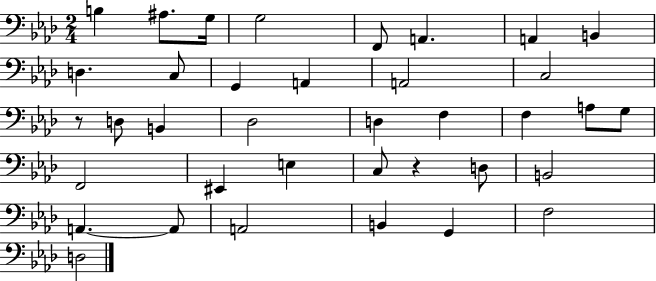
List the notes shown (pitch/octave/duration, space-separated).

B3/q A#3/e. G3/s G3/h F2/e A2/q. A2/q B2/q D3/q. C3/e G2/q A2/q A2/h C3/h R/e D3/e B2/q Db3/h D3/q F3/q F3/q A3/e G3/e F2/h E#2/q E3/q C3/e R/q D3/e B2/h A2/q. A2/e A2/h B2/q G2/q F3/h D3/h